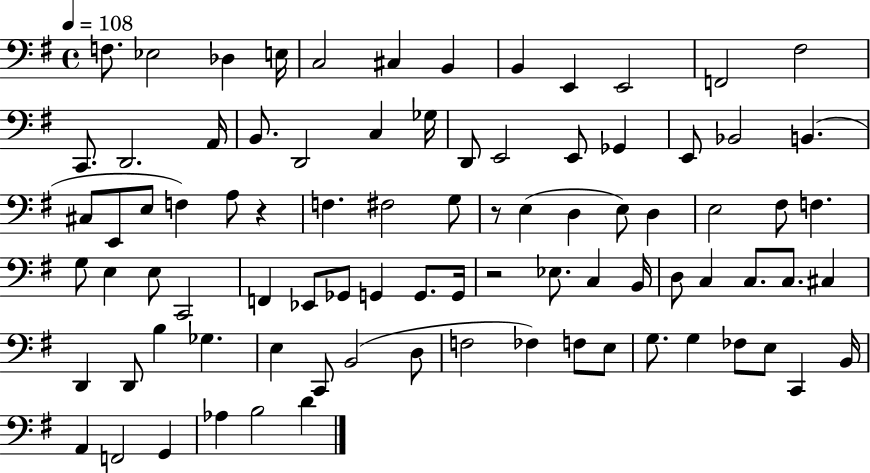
F3/e. Eb3/h Db3/q E3/s C3/h C#3/q B2/q B2/q E2/q E2/h F2/h F#3/h C2/e. D2/h. A2/s B2/e. D2/h C3/q Gb3/s D2/e E2/h E2/e Gb2/q E2/e Bb2/h B2/q. C#3/e E2/e E3/e F3/q A3/e R/q F3/q. F#3/h G3/e R/e E3/q D3/q E3/e D3/q E3/h F#3/e F3/q. G3/e E3/q E3/e C2/h F2/q Eb2/e Gb2/e G2/q G2/e. G2/s R/h Eb3/e. C3/q B2/s D3/e C3/q C3/e. C3/e. C#3/q D2/q D2/e B3/q Gb3/q. E3/q C2/e B2/h D3/e F3/h Fb3/q F3/e E3/e G3/e. G3/q Fb3/e E3/e C2/q B2/s A2/q F2/h G2/q Ab3/q B3/h D4/q